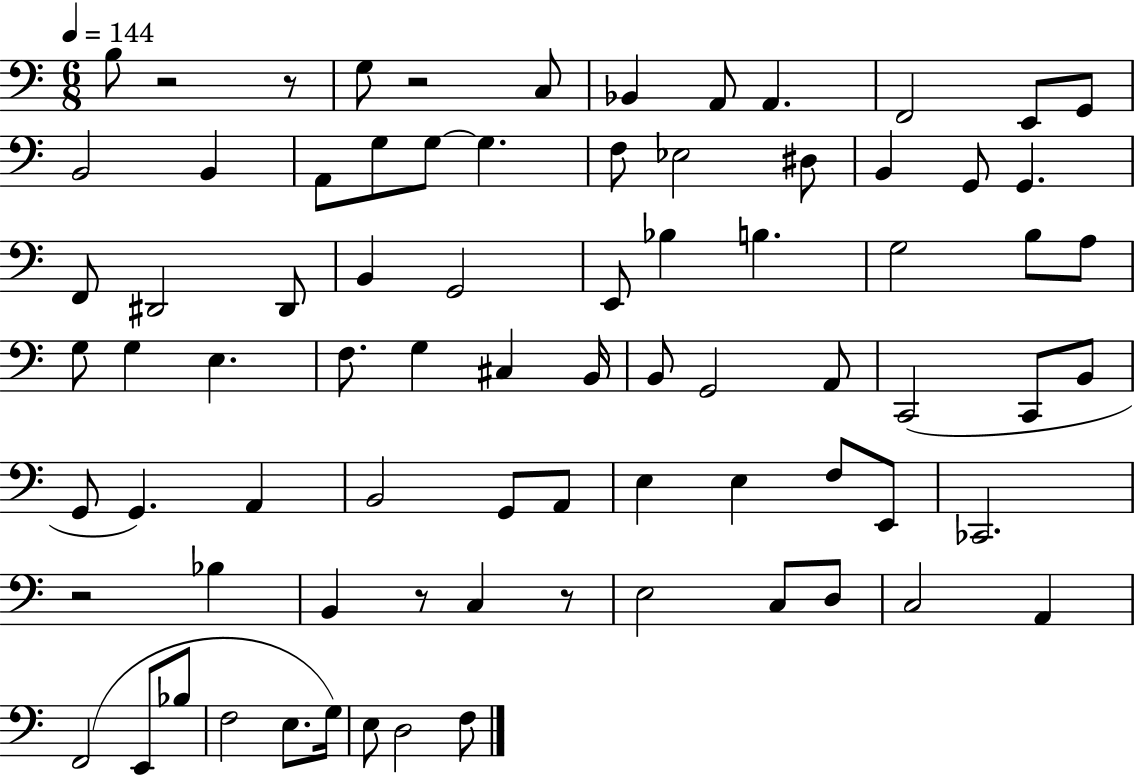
{
  \clef bass
  \numericTimeSignature
  \time 6/8
  \key c \major
  \tempo 4 = 144
  b8 r2 r8 | g8 r2 c8 | bes,4 a,8 a,4. | f,2 e,8 g,8 | \break b,2 b,4 | a,8 g8 g8~ g4. | f8 ees2 dis8 | b,4 g,8 g,4. | \break f,8 dis,2 dis,8 | b,4 g,2 | e,8 bes4 b4. | g2 b8 a8 | \break g8 g4 e4. | f8. g4 cis4 b,16 | b,8 g,2 a,8 | c,2( c,8 b,8 | \break g,8 g,4.) a,4 | b,2 g,8 a,8 | e4 e4 f8 e,8 | ces,2. | \break r2 bes4 | b,4 r8 c4 r8 | e2 c8 d8 | c2 a,4 | \break f,2( e,8 bes8 | f2 e8. g16) | e8 d2 f8 | \bar "|."
}